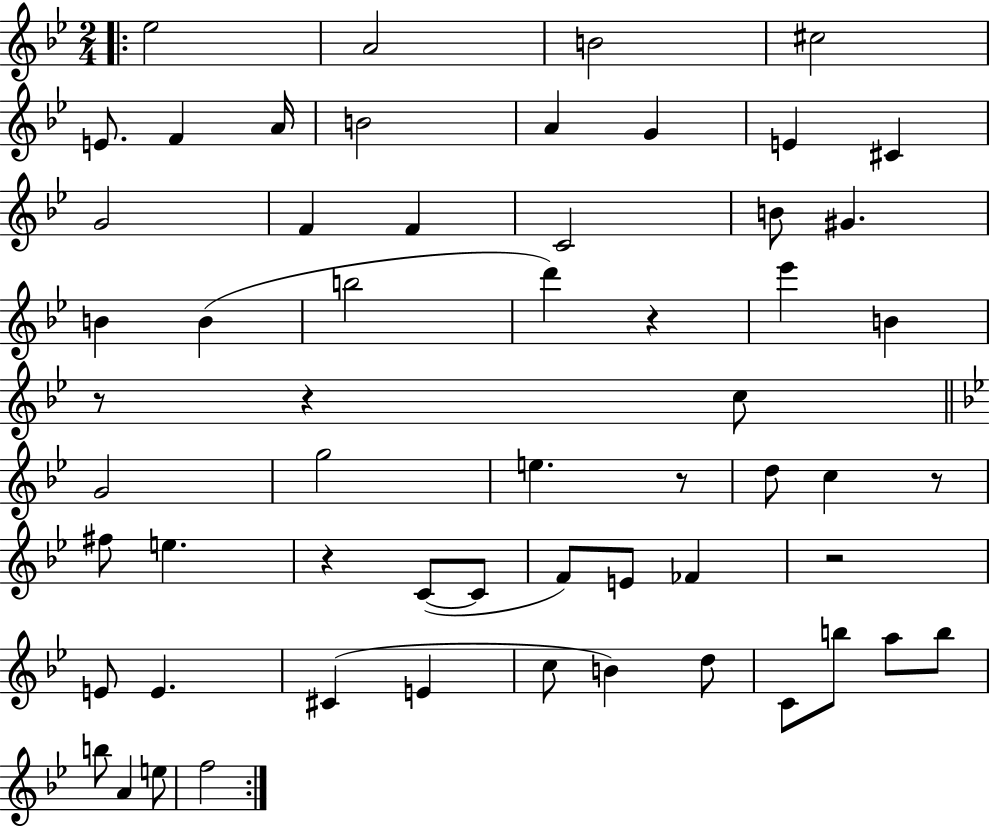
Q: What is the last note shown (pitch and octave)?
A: F5